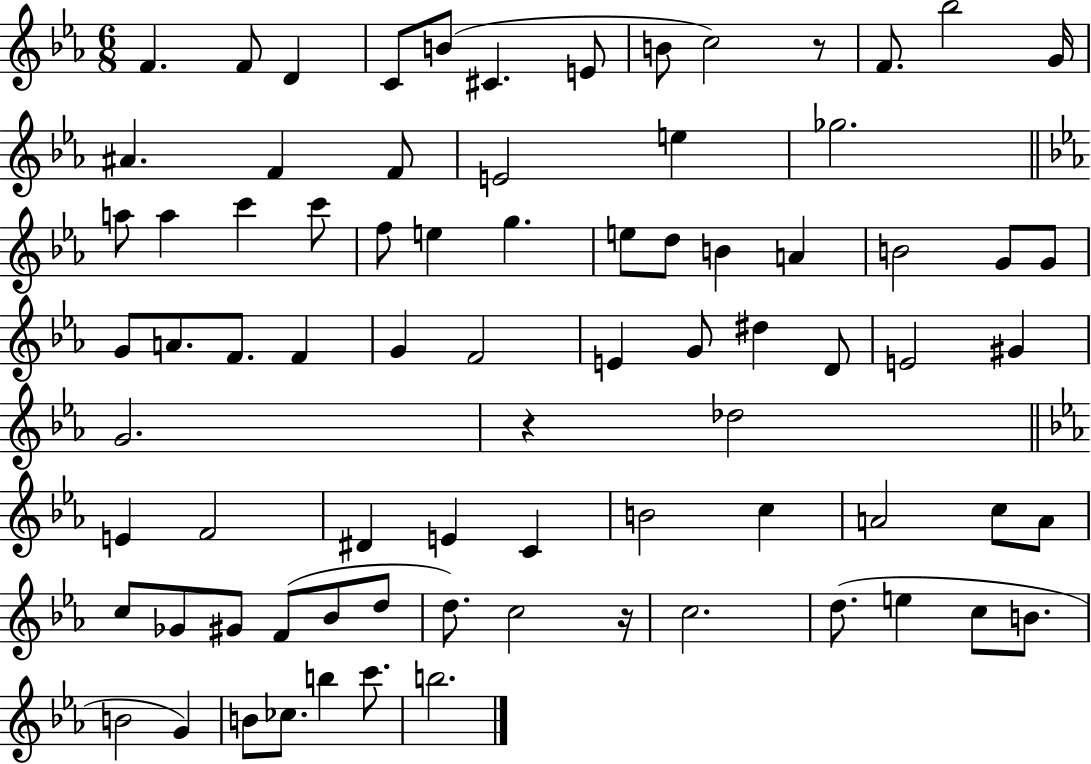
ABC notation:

X:1
T:
M:6/8
L:1/8
K:Eb
F3 F D2 | C (=B ^C3 =E | =B c4) z | F3/2 b4 G/2 |
^A3 F2 F | =E4 =e2 | _g6 ||
K:Cm
=a =a2 c'2 c' | f =e2 g3 | =e d =B2 =A2 | =B4 G G |
G =A3/2 F3/2 F2 | G2 F4 | =E2 G ^d2 =D | =E4 ^G2 |
G6 | z2 _d4 ||
K:Cm
=E2 F4 | ^D2 =E2 C2 | =B4 c2 | =A4 c =A |
c _G ^G (F B d | d3/2) c4 z/2 | c6 | (d3/2 =e2 c =B3/2 |
=B4 G2) | =B _c3/2 =b2 =c'3/2 | =b6 |]